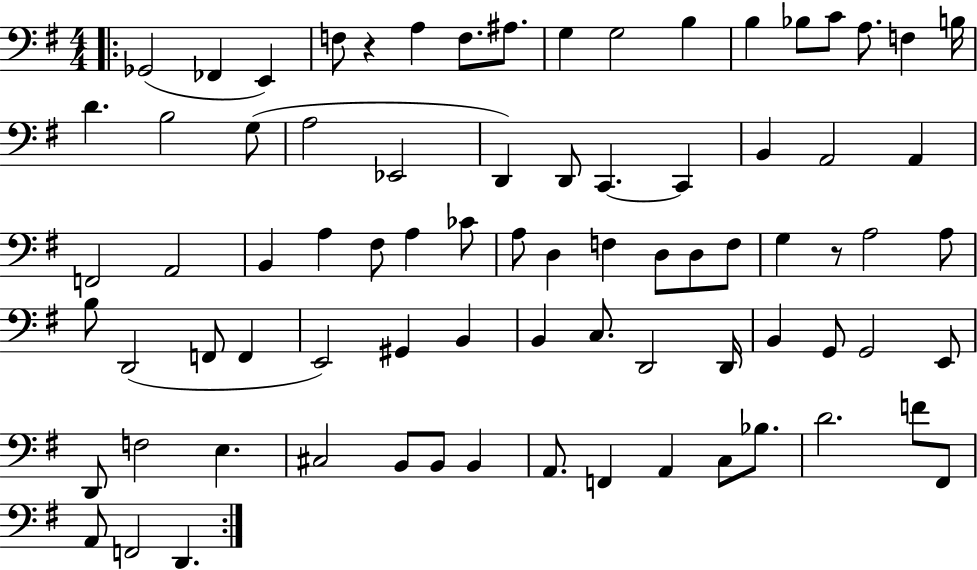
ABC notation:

X:1
T:
M:4/4
L:1/8
K:G clef=bass
|: (_G,,4 _F,,2 E,,2) | =F, z2 A,2 =F,3/2 ^A,3/2 | G,2 G,4 B,2 | B,2 _B, C A,3/2 =F,2 =B,/2 |
D3 B,4 (G, | A,4 _E,,4 | D,,2) D,, C,,3- C,,2 | B,,2 A,,4 A,,2 |
=F,,4 A,,4 | B,,2 A,2 F, A,2 _C | A, D,2 =F,2 D, D, =F, | G,2 z A,4 A, |
B, (D,,4 =F,, =F,,2 | E,,4) ^G,,2 B,,2 | B,,2 C,3/2 D,,4 D,,/2 | B,,2 G,, G,,4 E,, |
D,, =F,4 E,3 | ^C,4 B,, B,, B,,2 | A,,3/2 =F,,2 A,,2 C, _B,3/2 | D6 =F ^F,, |
A,, =F,,4 D,,3 :|